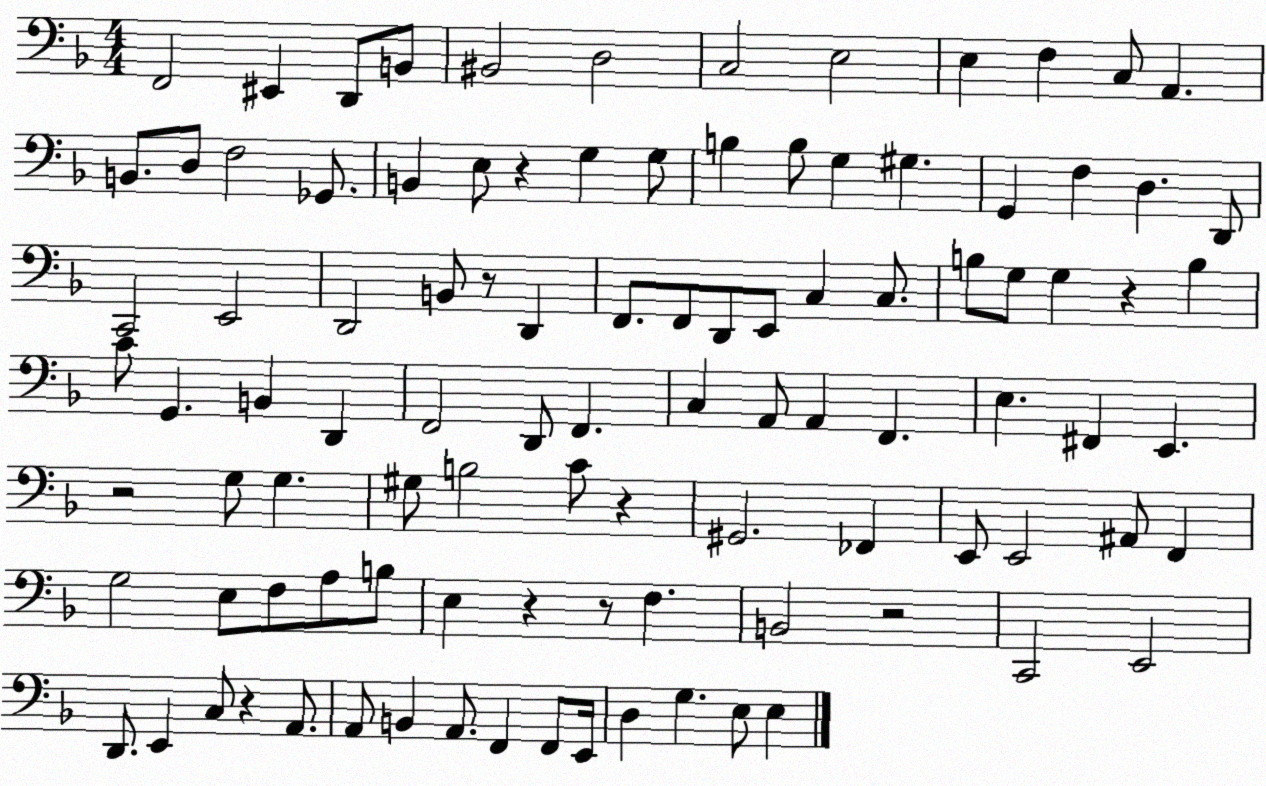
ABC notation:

X:1
T:
M:4/4
L:1/8
K:F clef=bass
F,,4 ^E,,2 D,, =B,, | ^B,,4 D,4 | C,4 E,4 | E,2 F,2 C, A,,3 |
=B,,3/2 D, F,4 _G,,3/2 | =B,,2 E, z2 G,2 G, | =B,2 =B, G,2 ^G,3 | G,,2 F,2 D,3 D,, |
C,,4 E,,4 | D,,4 =B,, z D,,2 | F,,3/2 F,, D,, E,, C,2 C,3/2 | =B, G, G,2 z2 =B,2 |
C G,,3 =B,,2 D,,2 | F,,4 D,, F,,3 | C,2 A,, A,,2 F,,3 | E,3 ^F,,2 E,,3 |
z4 G, G,3 | ^G, =B,4 C z2 | ^G,,6 _F,,2 | E,, E,,4 ^A,, F,,2 |
G,4 E, F, A, =B, | E,2 z2 z F,3 | =B,,4 z4 | C,,4 E,,4 |
D,,3/2 E,,2 C, z2 A,,3/2 | A,, =B,,2 A,,3/2 F,,2 F,, E,,/2 | D,2 G,3 E, E,2 |]